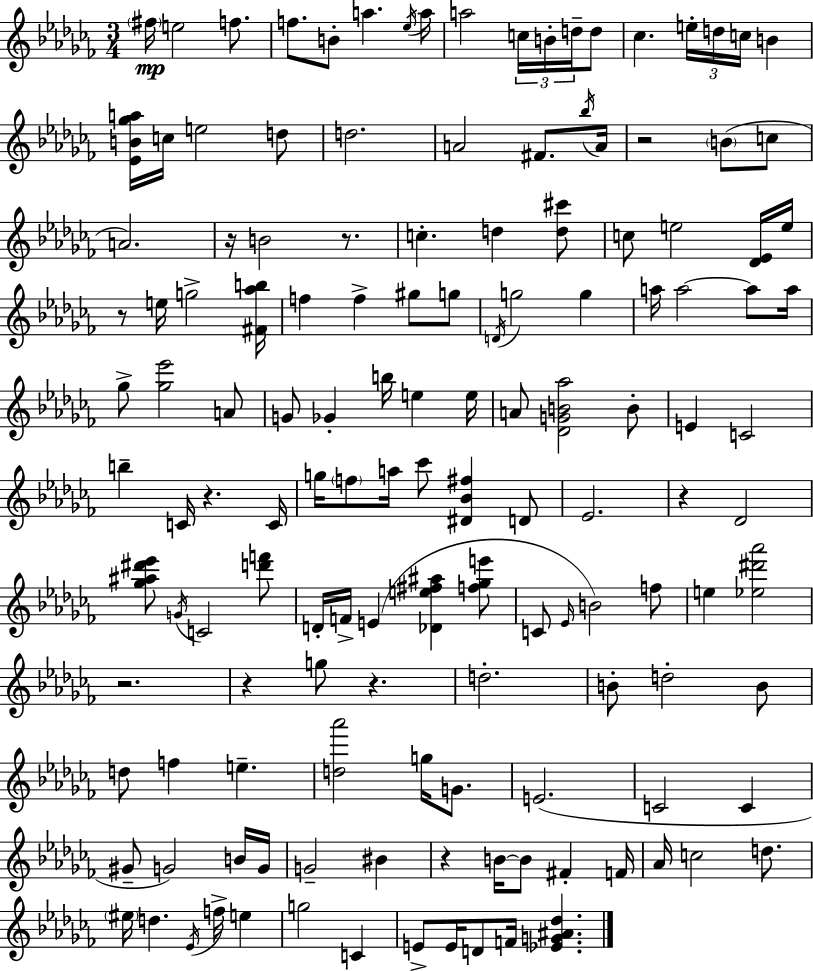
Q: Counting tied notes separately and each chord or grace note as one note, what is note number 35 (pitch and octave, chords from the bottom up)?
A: C5